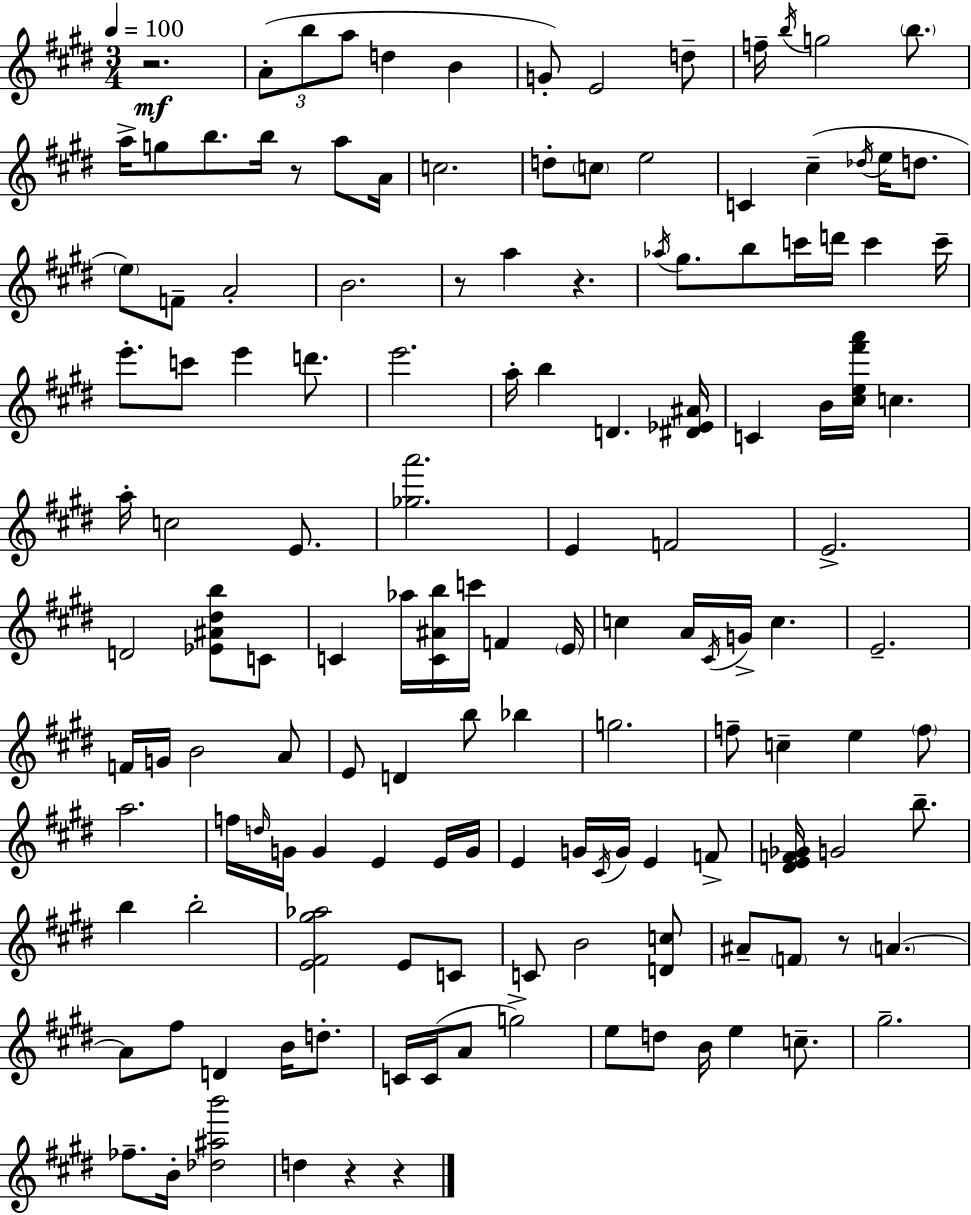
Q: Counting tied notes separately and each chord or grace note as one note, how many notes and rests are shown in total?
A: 141